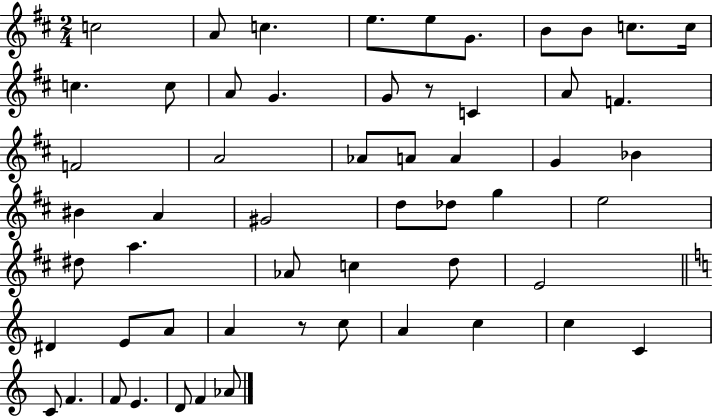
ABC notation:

X:1
T:
M:2/4
L:1/8
K:D
=c4 | A =c3 | e3/2 e G3/2 | B B =c3/2 =c/2 |
=c3 =c | A G3 | G z =C2 | A =F3 |
=F4 | A4 | _A =A =A2 | G2 _B2 |
^B2 A2 | ^G4 | d _d g2 | e4 |
^d a3 | _A =c2 d | E4 ||
K:C
^D2 E A | A2 z c | A2 c2 | c2 C2 |
C F3 | F E3 | D F2 _A |]